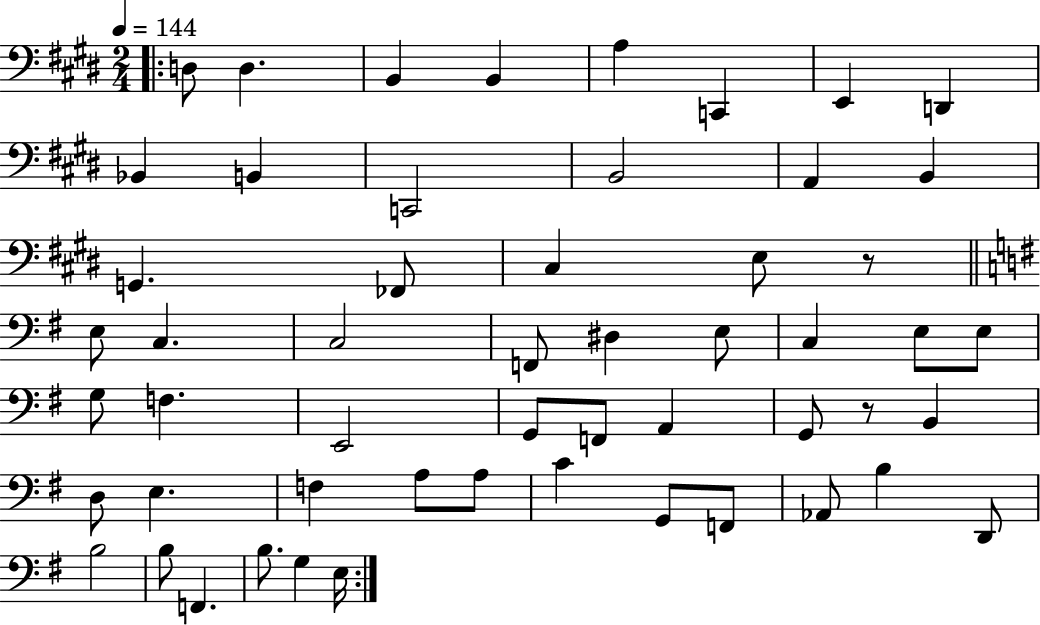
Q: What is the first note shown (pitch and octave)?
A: D3